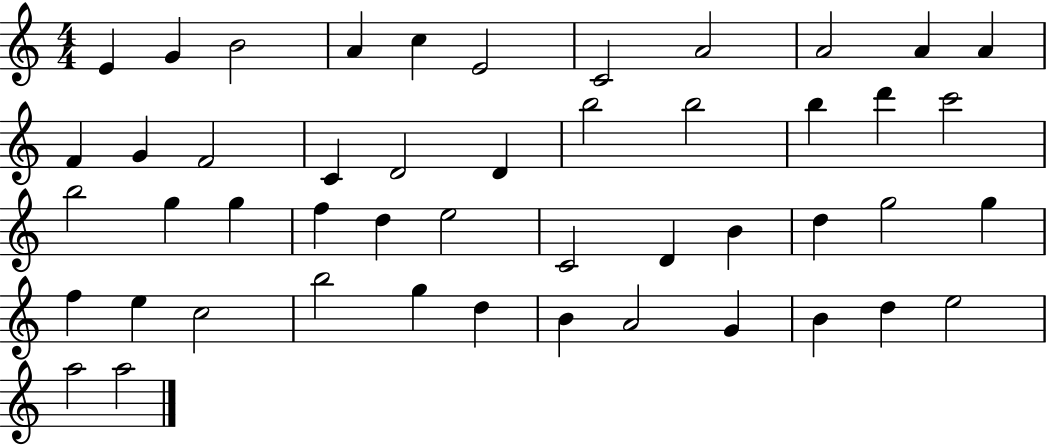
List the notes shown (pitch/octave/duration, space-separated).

E4/q G4/q B4/h A4/q C5/q E4/h C4/h A4/h A4/h A4/q A4/q F4/q G4/q F4/h C4/q D4/h D4/q B5/h B5/h B5/q D6/q C6/h B5/h G5/q G5/q F5/q D5/q E5/h C4/h D4/q B4/q D5/q G5/h G5/q F5/q E5/q C5/h B5/h G5/q D5/q B4/q A4/h G4/q B4/q D5/q E5/h A5/h A5/h